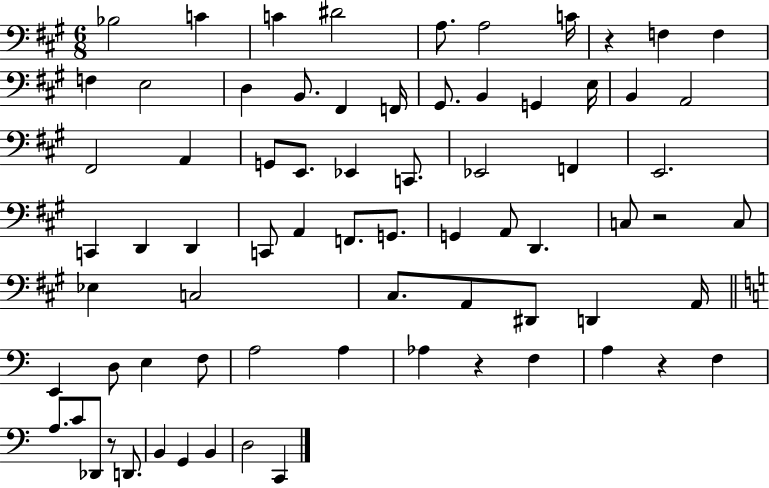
Bb3/h C4/q C4/q D#4/h A3/e. A3/h C4/s R/q F3/q F3/q F3/q E3/h D3/q B2/e. F#2/q F2/s G#2/e. B2/q G2/q E3/s B2/q A2/h F#2/h A2/q G2/e E2/e. Eb2/q C2/e. Eb2/h F2/q E2/h. C2/q D2/q D2/q C2/e A2/q F2/e. G2/e. G2/q A2/e D2/q. C3/e R/h C3/e Eb3/q C3/h C#3/e. A2/e D#2/e D2/q A2/s E2/q D3/e E3/q F3/e A3/h A3/q Ab3/q R/q F3/q A3/q R/q F3/q A3/e. C4/e Db2/e R/e D2/e. B2/q G2/q B2/q D3/h C2/q